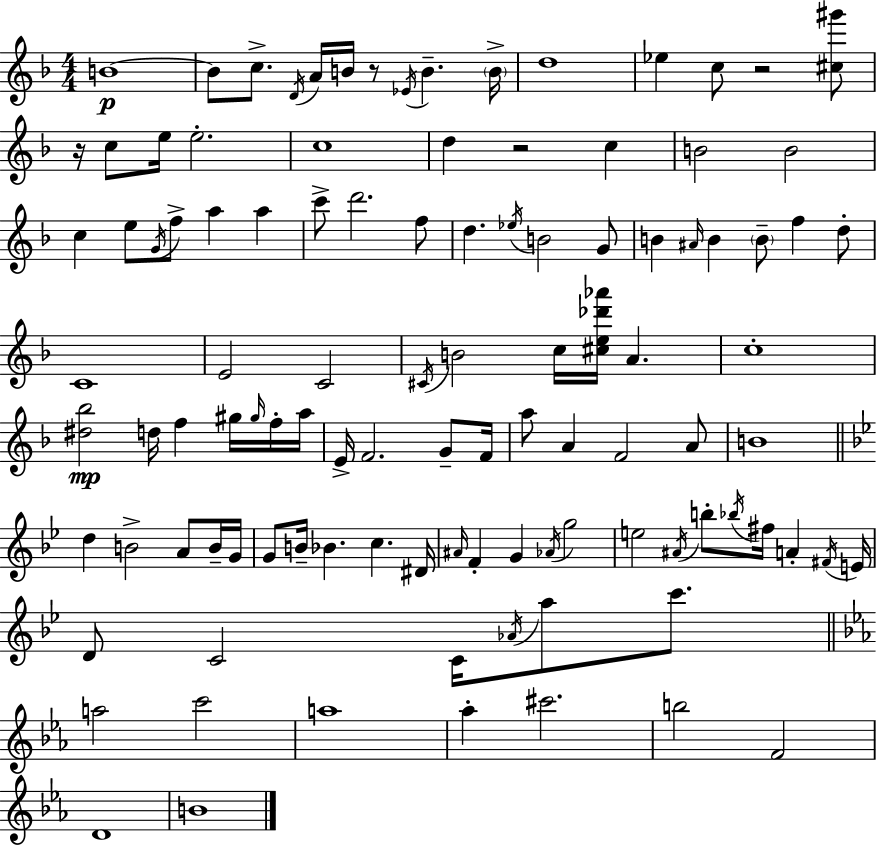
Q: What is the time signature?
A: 4/4